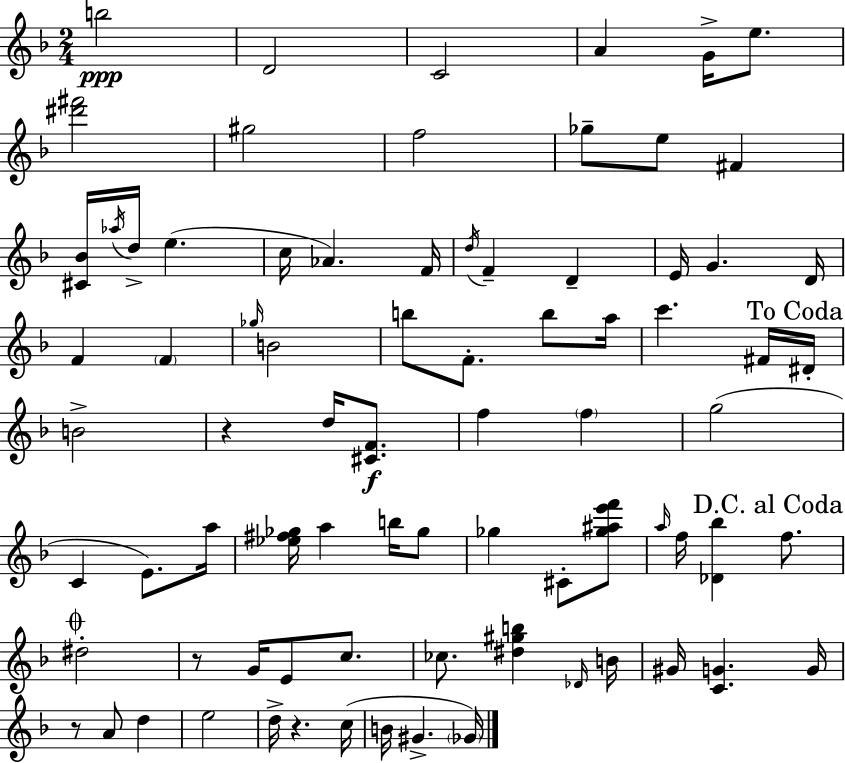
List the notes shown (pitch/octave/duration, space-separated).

B5/h D4/h C4/h A4/q G4/s E5/e. [D#6,F#6]/h G#5/h F5/h Gb5/e E5/e F#4/q [C#4,Bb4]/s {Ab5/s} D5/s E5/q. C5/s Ab4/q. F4/s {D5/s} F4/q D4/q E4/s G4/q. D4/s F4/q F4/q {Gb5/s} B4/h B5/e F4/e. B5/e A5/s C6/q. F#4/s D#4/s B4/h R/q D5/s [C#4,F4]/e. F5/q F5/q G5/h C4/q E4/e. A5/s [Eb5,F#5,Gb5]/s A5/q B5/s Gb5/e Gb5/q C#4/e [Gb5,A#5,E6,F6]/e {A5/s} F5/s [Db4,Bb5]/q F5/e. D#5/h R/e G4/s E4/e C5/e. Cb5/e. [D#5,G#5,B5]/q {Db4/s} B4/s G#4/s [C4,G4]/q. G4/s R/e A4/e D5/q E5/h D5/s R/q. C5/s B4/s G#4/q. Gb4/s